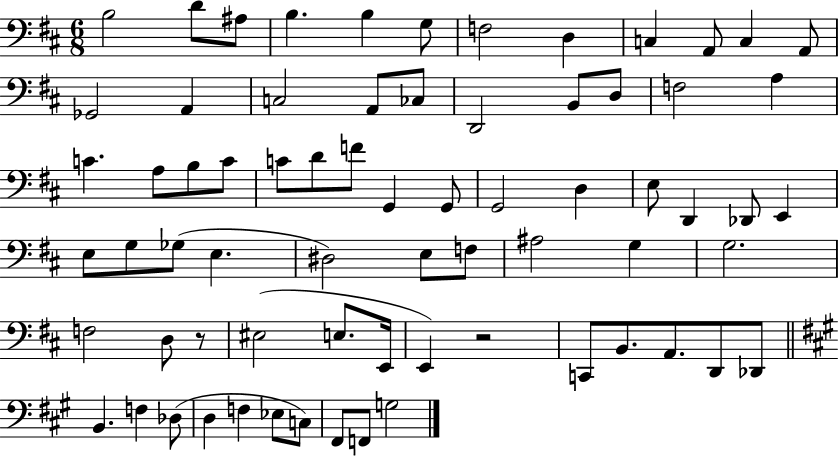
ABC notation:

X:1
T:
M:6/8
L:1/8
K:D clef=bass
B,4 D ^A, | B,3 B,2 G, | =F,4 D,2 | =C,2 A,, =C,2 A,, |
_G,,4 A,,2 | =C,4 A,, _C, | D,,4 B,, D, | =F,4 A,2 |
=C3 A, B, =C | =C D =F G,,2 G,, | G,,4 D,2 | E, D,,2 _D,, E,,2 |
E, G, (_G, E,3 | ^D,4) E, =F, | ^A,4 G,2 | G,6 |
=F,4 D, z | (^E,4 =E,3/2 =E,,/2 | E,,2) z4 | =C,, B,,3/2 A,,3/2 D,, _D,, ||
K:A clef=bass
B,,3 =F,2 (_D, | D,2 =F,2 _E, =C,) | F,, =F,, =G,4 |]